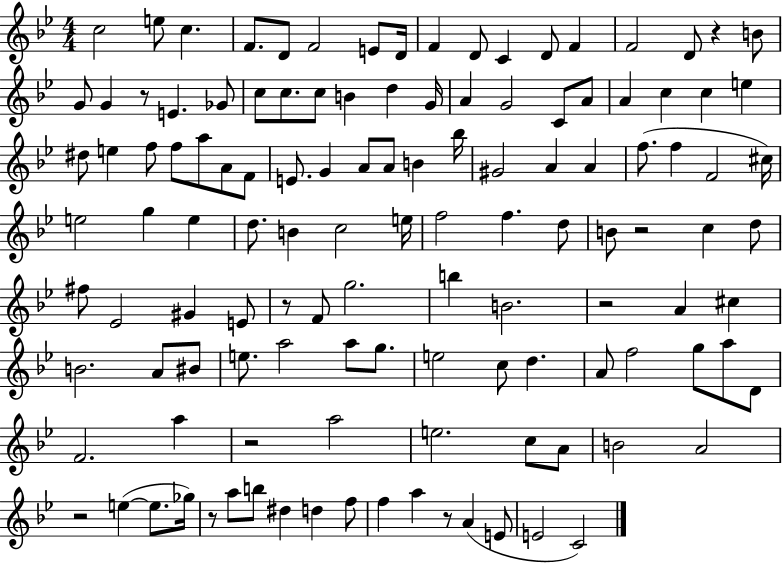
{
  \clef treble
  \numericTimeSignature
  \time 4/4
  \key bes \major
  c''2 e''8 c''4. | f'8. d'8 f'2 e'8 d'16 | f'4 d'8 c'4 d'8 f'4 | f'2 d'8 r4 b'8 | \break g'8 g'4 r8 e'4. ges'8 | c''8 c''8. c''8 b'4 d''4 g'16 | a'4 g'2 c'8 a'8 | a'4 c''4 c''4 e''4 | \break dis''8 e''4 f''8 f''8 a''8 a'8 f'8 | e'8. g'4 a'8 a'8 b'4 bes''16 | gis'2 a'4 a'4 | f''8.( f''4 f'2 cis''16) | \break e''2 g''4 e''4 | d''8. b'4 c''2 e''16 | f''2 f''4. d''8 | b'8 r2 c''4 d''8 | \break fis''8 ees'2 gis'4 e'8 | r8 f'8 g''2. | b''4 b'2. | r2 a'4 cis''4 | \break b'2. a'8 bis'8 | e''8. a''2 a''8 g''8. | e''2 c''8 d''4. | a'8 f''2 g''8 a''8 d'8 | \break f'2. a''4 | r2 a''2 | e''2. c''8 a'8 | b'2 a'2 | \break r2 e''4~( e''8. ges''16) | r8 a''8 b''8 dis''4 d''4 f''8 | f''4 a''4 r8 a'4( e'8 | e'2 c'2) | \break \bar "|."
}